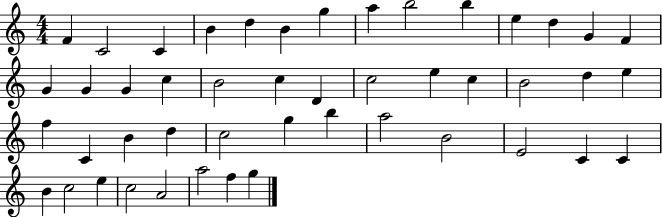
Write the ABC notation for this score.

X:1
T:
M:4/4
L:1/8
K:C
F2 C4 C2 | B2 d2 B2 g2 | a2 b4 b2 | e2 d2 G2 F2 |
G2 G2 G2 c2 | B4 c2 D2 | c4 e2 c2 | B4 d2 e2 |
f2 C2 B2 d2 | c4 g2 b2 | a4 B4 | E4 C2 C2 |
B2 c4 e2 | c4 A4 | a4 f2 g2 |]